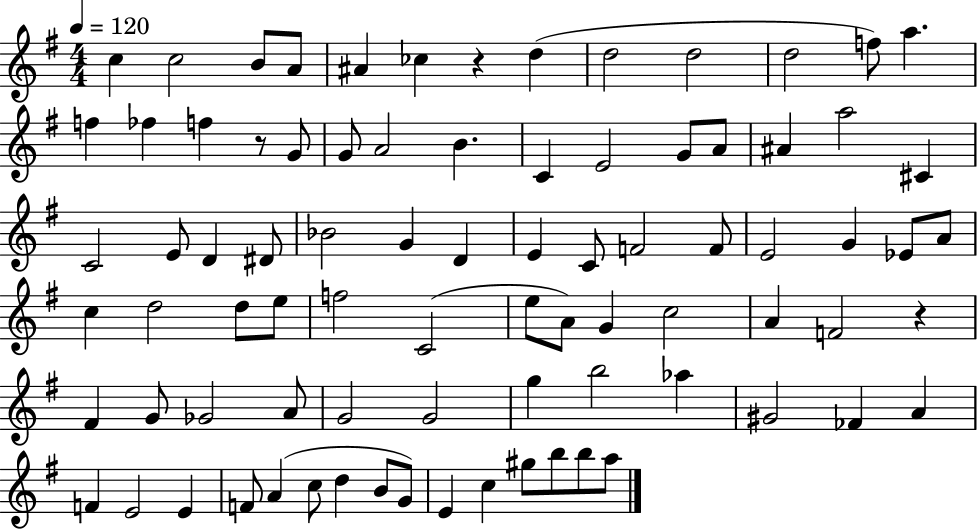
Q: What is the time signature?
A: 4/4